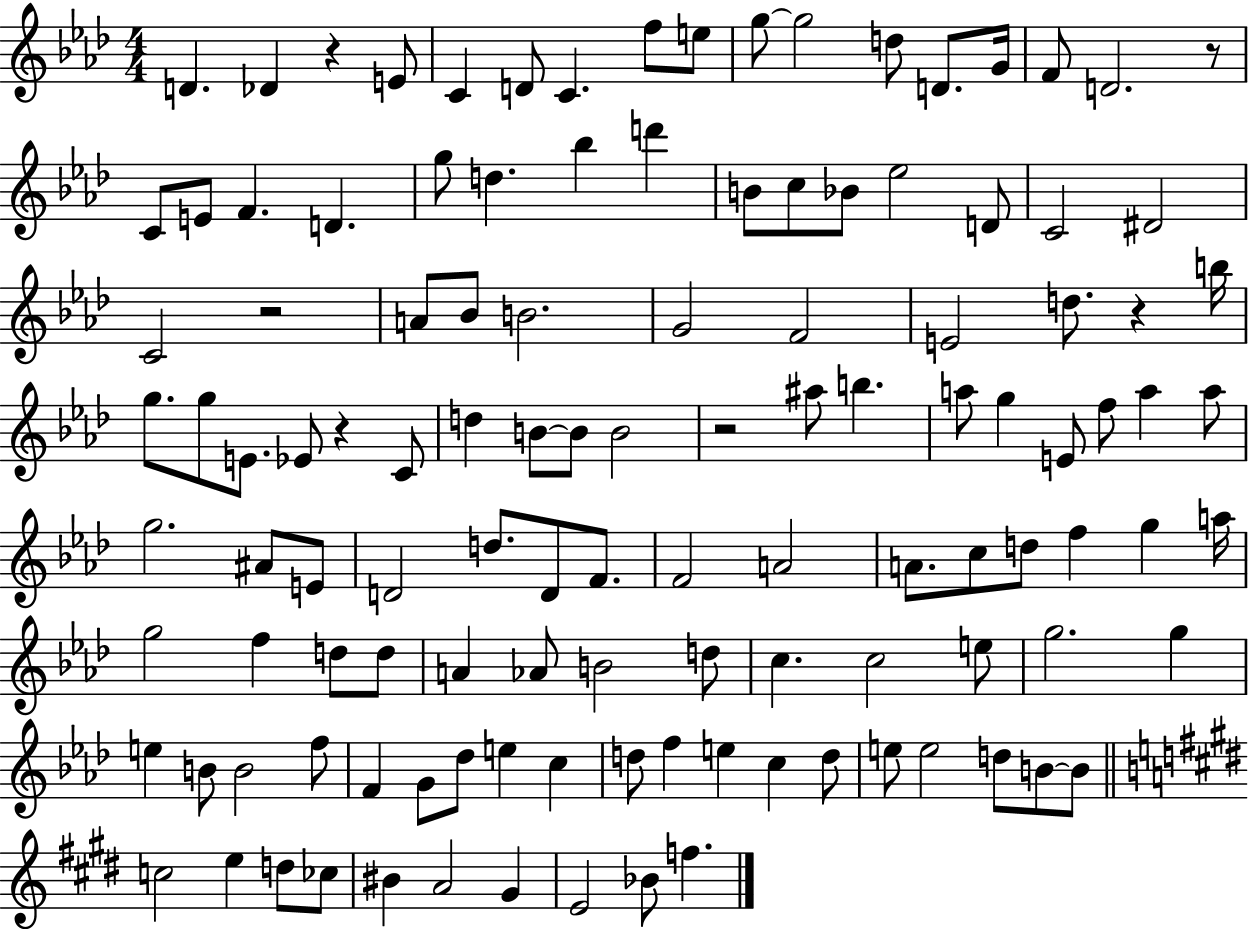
X:1
T:
M:4/4
L:1/8
K:Ab
=D3 _D2 z2 =E | C2 =D C3 f =e | g- g4 =d =D3/2 G/2 | F =D6 z |
C =E F3 =D3 | g =d3 b2 =d'2 | =B c _B e4 =D | C4 ^D4 |
C4 z4 | =A B =B6 | G4 F4 | =E4 =d3/2 z2 =b/2 |
g3/2 g =E3/2 _E z2 C | =d2 =B- =B =B4 | z4 ^a =b3 | =a g2 =E f =a2 =a |
g6 ^A =E | =D4 =d3/2 =D F3/2 | F4 =A4 | =A3/2 c =d f2 g2 =a/2 |
g4 f2 =d =d | =A2 _A =B4 =d | c3 c4 =e | g6 g2 |
=e2 =B =B4 f | F2 G d =e2 c2 | =d f2 =e2 c2 =d | =e =e4 =d =B- =B ||
K:E
=c4 e2 =d _c | ^B2 A4 G2 | E4 _B =f3 |]